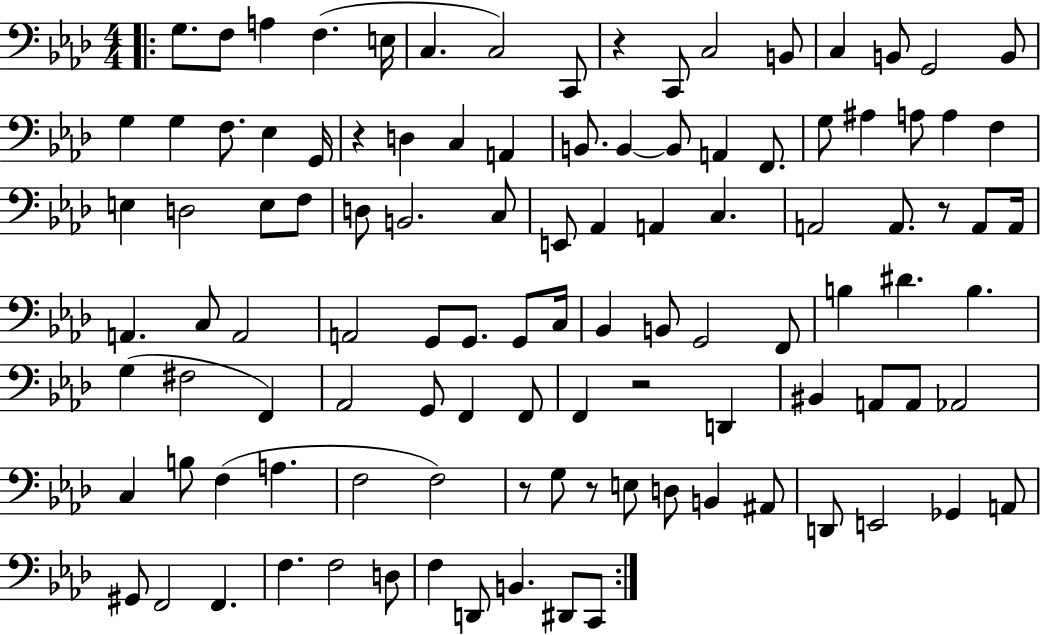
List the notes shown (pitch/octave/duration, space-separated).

G3/e. F3/e A3/q F3/q. E3/s C3/q. C3/h C2/e R/q C2/e C3/h B2/e C3/q B2/e G2/h B2/e G3/q G3/q F3/e. Eb3/q G2/s R/q D3/q C3/q A2/q B2/e. B2/q B2/e A2/q F2/e. G3/e A#3/q A3/e A3/q F3/q E3/q D3/h E3/e F3/e D3/e B2/h. C3/e E2/e Ab2/q A2/q C3/q. A2/h A2/e. R/e A2/e A2/s A2/q. C3/e A2/h A2/h G2/e G2/e. G2/e C3/s Bb2/q B2/e G2/h F2/e B3/q D#4/q. B3/q. G3/q F#3/h F2/q Ab2/h G2/e F2/q F2/e F2/q R/h D2/q B#2/q A2/e A2/e Ab2/h C3/q B3/e F3/q A3/q. F3/h F3/h R/e G3/e R/e E3/e D3/e B2/q A#2/e D2/e E2/h Gb2/q A2/e G#2/e F2/h F2/q. F3/q. F3/h D3/e F3/q D2/e B2/q. D#2/e C2/e